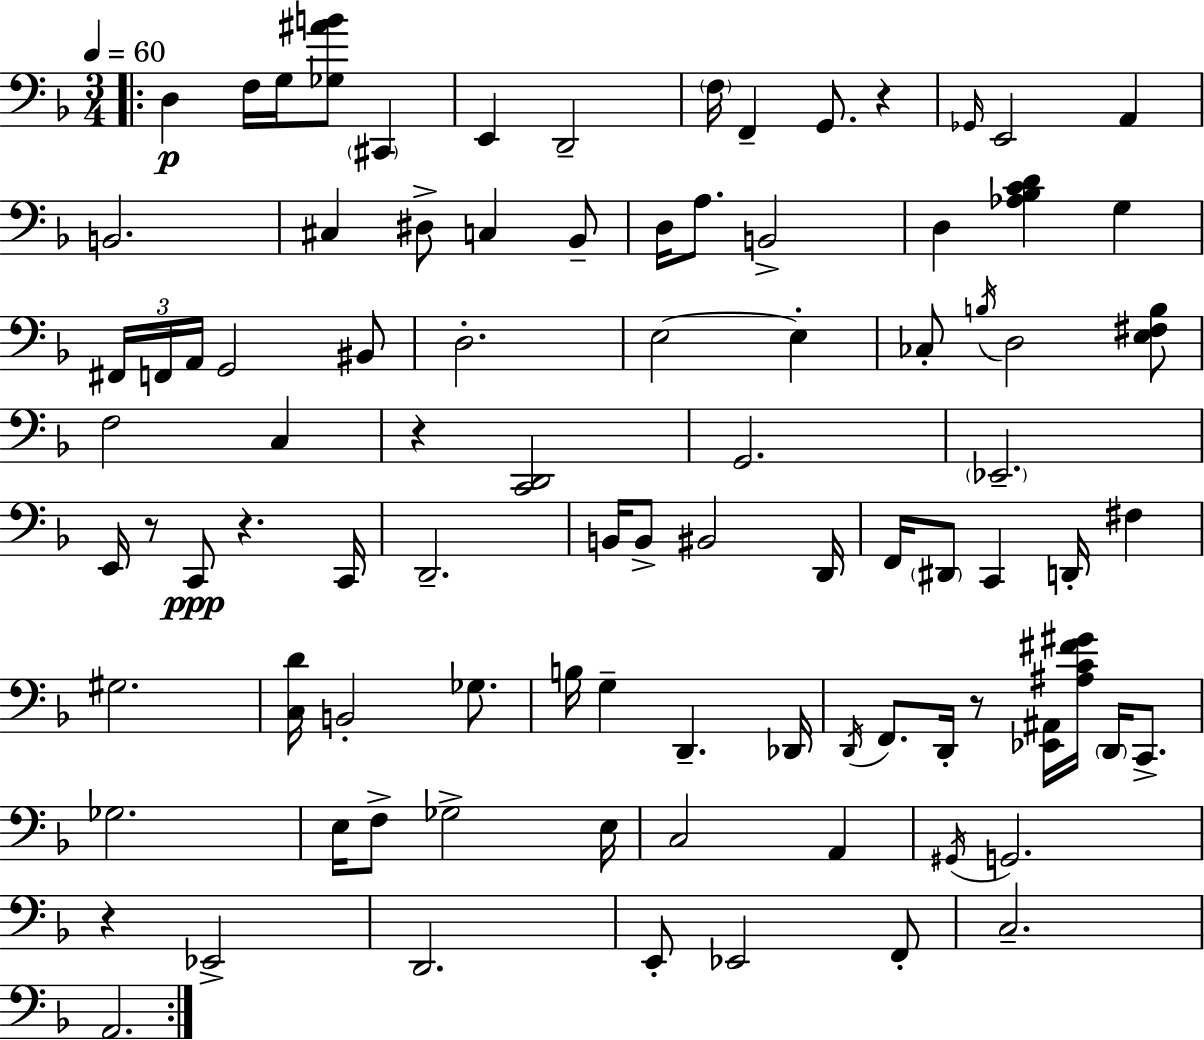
X:1
T:
M:3/4
L:1/8
Q:1/4=60
K:F clef=bass
|: !p!D,2 F,/2 G,/2 [_G,^A=B] ^C,,2 | E,,2 !tenuto!D,,4 | F,/2 !tenuto!F,,2 G,,3/2 z2 | {_G,,/2} E,,4 A,,2 |
=B,,6 | ^C,2 !accent!^D, =C,2 !tenuto!B,, | D,/2 A,3/2 !accent!=B,,4 | D,2 [_A,B,CD]2 G,2 |
(3^F,,/2 =F,,/2 A,,/2 G,,4 ^B,, | .D,6 | E,4- .E,2 | ._C, {/=B,/2} D,4 [E,^F,=B,] |
F,4 C,2 | z2 [C,,D,,]4 | G,,6 | !tenuto!_E,,6 |
E,,/2 z !ppp!C,, z3 C,,/2 | !tenuto!D,,6 | =B,,/2 !accent!=B,, ^B,,4 D,,/2 | F,,/2 ^D,, C,,2 .=D,,/2 ^F,2 |
^G,6 | [C,D]/2 .=B,,4 _G,3/2 | =B,/2 !tenuto!G,2 !tenuto!D,,3 _D,,/2 | {/D,,/2} F,,3/2 .D,,/2 z [_E,,^A,,]/2 [^A,C^F^G]/2 D,,/2 !accent!C,,3/2 |
_G,6 | E,/2 !accent!F, !accent!_G,4 E,/2 | C,4 A,,2 | {/^G,,/2} =G,,6 |
z2 !accent!_E,,4 | D,,6 | .E,, _E,,4 .F,, | !tenuto!C,6 |
A,,6 :|